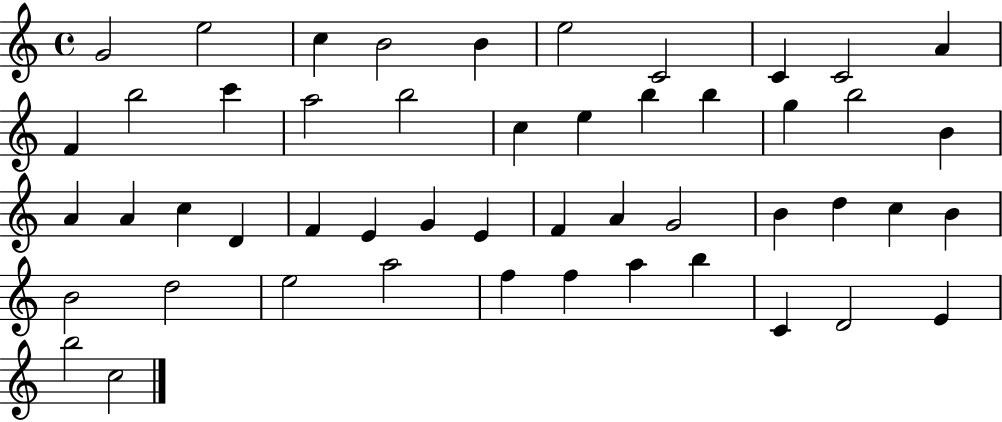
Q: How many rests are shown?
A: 0